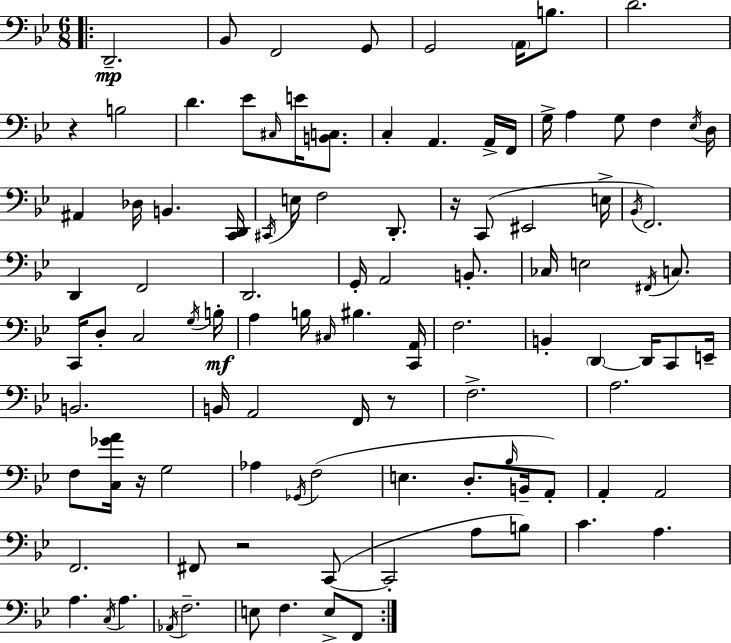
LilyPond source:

{
  \clef bass
  \numericTimeSignature
  \time 6/8
  \key bes \major
  \repeat volta 2 { \bar ".|:" d,2.--\mp | bes,8 f,2 g,8 | g,2 \parenthesize a,16 b8. | d'2. | \break r4 b2 | d'4. ees'8 \grace { cis16 } e'16 <b, c>8. | c4-. a,4. a,16-> f,16 | g16-> a4 g8 f4 \acciaccatura { ees16 } d16 | \break ais,4 des16 b,4. <c, d,>16 | \acciaccatura { cis,16 } e16 f2 d,8.-. | r16 c,8( eis,2 e16-> | \acciaccatura { bes,16 } f,2.) | \break d,4 f,2 | d,2. | g,16-. a,2 b,8.-. | ces16 e2 \acciaccatura { fis,16 } c8. | \break c,16 d8-. c2 \acciaccatura { g16 }\mf b16-. | a4 b16 \grace { cis16 } bis4. <c, a,>16 | f2. | b,4-. \parenthesize d,4~ d,16 c,8 e,16-- | \break b,2. | b,16 a,2 f,16 r8 | f2.-> | a2. | \break f8 <c ges' a'>16 r16 g2 | aes4 \acciaccatura { ges,16 } f2( | e4. d8.-. \grace { bes16 } b,16-- a,8-.) | a,4-. a,2 | \break f,2. | fis,8 r2 c,8~( | c,2-. a8 b8) | c'4. a4. | \break a4. \acciaccatura { c16 } a4. | \acciaccatura { aes,16 } f2.-- | e8 f4. e8-> f,8 | }
}